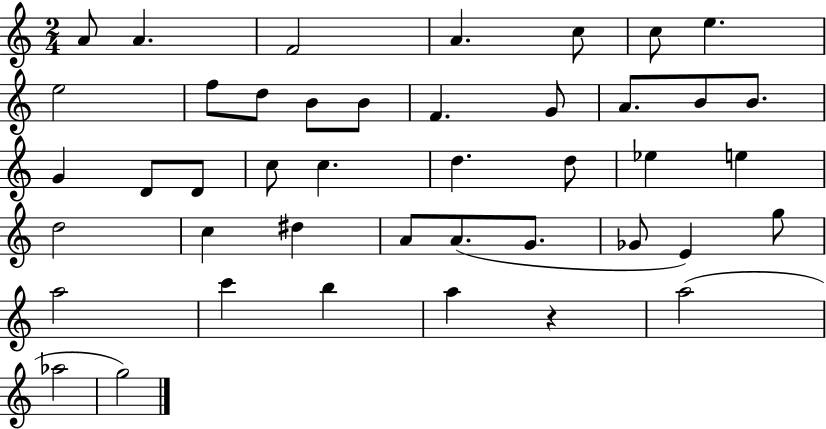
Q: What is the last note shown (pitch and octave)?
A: G5